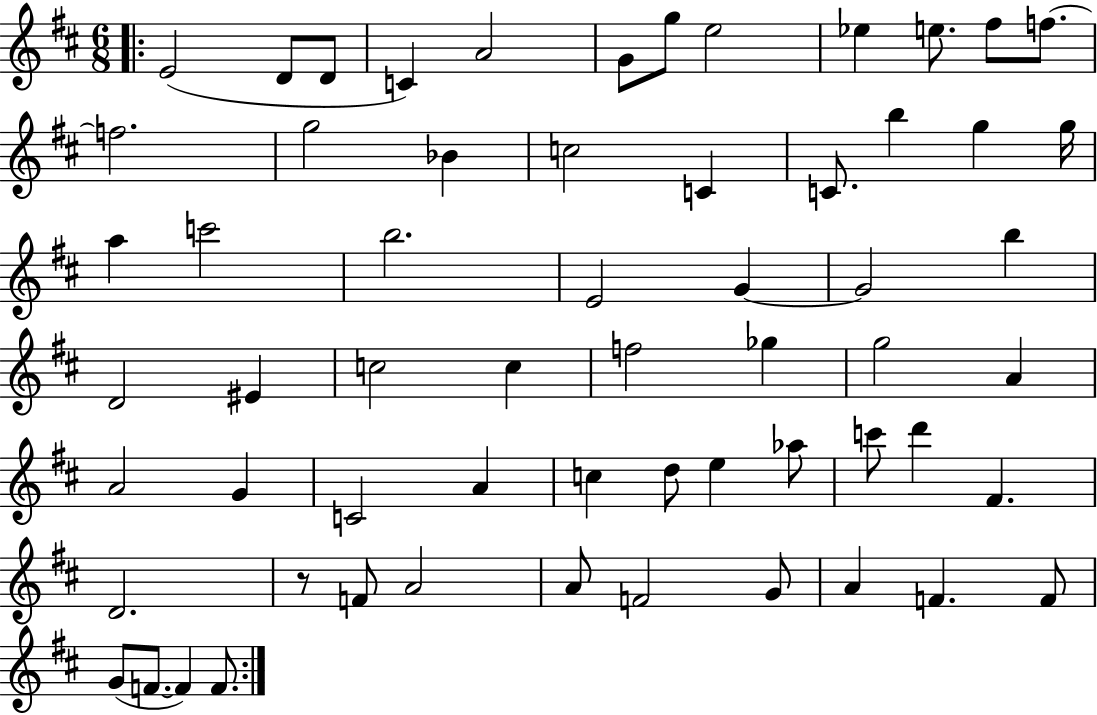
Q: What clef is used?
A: treble